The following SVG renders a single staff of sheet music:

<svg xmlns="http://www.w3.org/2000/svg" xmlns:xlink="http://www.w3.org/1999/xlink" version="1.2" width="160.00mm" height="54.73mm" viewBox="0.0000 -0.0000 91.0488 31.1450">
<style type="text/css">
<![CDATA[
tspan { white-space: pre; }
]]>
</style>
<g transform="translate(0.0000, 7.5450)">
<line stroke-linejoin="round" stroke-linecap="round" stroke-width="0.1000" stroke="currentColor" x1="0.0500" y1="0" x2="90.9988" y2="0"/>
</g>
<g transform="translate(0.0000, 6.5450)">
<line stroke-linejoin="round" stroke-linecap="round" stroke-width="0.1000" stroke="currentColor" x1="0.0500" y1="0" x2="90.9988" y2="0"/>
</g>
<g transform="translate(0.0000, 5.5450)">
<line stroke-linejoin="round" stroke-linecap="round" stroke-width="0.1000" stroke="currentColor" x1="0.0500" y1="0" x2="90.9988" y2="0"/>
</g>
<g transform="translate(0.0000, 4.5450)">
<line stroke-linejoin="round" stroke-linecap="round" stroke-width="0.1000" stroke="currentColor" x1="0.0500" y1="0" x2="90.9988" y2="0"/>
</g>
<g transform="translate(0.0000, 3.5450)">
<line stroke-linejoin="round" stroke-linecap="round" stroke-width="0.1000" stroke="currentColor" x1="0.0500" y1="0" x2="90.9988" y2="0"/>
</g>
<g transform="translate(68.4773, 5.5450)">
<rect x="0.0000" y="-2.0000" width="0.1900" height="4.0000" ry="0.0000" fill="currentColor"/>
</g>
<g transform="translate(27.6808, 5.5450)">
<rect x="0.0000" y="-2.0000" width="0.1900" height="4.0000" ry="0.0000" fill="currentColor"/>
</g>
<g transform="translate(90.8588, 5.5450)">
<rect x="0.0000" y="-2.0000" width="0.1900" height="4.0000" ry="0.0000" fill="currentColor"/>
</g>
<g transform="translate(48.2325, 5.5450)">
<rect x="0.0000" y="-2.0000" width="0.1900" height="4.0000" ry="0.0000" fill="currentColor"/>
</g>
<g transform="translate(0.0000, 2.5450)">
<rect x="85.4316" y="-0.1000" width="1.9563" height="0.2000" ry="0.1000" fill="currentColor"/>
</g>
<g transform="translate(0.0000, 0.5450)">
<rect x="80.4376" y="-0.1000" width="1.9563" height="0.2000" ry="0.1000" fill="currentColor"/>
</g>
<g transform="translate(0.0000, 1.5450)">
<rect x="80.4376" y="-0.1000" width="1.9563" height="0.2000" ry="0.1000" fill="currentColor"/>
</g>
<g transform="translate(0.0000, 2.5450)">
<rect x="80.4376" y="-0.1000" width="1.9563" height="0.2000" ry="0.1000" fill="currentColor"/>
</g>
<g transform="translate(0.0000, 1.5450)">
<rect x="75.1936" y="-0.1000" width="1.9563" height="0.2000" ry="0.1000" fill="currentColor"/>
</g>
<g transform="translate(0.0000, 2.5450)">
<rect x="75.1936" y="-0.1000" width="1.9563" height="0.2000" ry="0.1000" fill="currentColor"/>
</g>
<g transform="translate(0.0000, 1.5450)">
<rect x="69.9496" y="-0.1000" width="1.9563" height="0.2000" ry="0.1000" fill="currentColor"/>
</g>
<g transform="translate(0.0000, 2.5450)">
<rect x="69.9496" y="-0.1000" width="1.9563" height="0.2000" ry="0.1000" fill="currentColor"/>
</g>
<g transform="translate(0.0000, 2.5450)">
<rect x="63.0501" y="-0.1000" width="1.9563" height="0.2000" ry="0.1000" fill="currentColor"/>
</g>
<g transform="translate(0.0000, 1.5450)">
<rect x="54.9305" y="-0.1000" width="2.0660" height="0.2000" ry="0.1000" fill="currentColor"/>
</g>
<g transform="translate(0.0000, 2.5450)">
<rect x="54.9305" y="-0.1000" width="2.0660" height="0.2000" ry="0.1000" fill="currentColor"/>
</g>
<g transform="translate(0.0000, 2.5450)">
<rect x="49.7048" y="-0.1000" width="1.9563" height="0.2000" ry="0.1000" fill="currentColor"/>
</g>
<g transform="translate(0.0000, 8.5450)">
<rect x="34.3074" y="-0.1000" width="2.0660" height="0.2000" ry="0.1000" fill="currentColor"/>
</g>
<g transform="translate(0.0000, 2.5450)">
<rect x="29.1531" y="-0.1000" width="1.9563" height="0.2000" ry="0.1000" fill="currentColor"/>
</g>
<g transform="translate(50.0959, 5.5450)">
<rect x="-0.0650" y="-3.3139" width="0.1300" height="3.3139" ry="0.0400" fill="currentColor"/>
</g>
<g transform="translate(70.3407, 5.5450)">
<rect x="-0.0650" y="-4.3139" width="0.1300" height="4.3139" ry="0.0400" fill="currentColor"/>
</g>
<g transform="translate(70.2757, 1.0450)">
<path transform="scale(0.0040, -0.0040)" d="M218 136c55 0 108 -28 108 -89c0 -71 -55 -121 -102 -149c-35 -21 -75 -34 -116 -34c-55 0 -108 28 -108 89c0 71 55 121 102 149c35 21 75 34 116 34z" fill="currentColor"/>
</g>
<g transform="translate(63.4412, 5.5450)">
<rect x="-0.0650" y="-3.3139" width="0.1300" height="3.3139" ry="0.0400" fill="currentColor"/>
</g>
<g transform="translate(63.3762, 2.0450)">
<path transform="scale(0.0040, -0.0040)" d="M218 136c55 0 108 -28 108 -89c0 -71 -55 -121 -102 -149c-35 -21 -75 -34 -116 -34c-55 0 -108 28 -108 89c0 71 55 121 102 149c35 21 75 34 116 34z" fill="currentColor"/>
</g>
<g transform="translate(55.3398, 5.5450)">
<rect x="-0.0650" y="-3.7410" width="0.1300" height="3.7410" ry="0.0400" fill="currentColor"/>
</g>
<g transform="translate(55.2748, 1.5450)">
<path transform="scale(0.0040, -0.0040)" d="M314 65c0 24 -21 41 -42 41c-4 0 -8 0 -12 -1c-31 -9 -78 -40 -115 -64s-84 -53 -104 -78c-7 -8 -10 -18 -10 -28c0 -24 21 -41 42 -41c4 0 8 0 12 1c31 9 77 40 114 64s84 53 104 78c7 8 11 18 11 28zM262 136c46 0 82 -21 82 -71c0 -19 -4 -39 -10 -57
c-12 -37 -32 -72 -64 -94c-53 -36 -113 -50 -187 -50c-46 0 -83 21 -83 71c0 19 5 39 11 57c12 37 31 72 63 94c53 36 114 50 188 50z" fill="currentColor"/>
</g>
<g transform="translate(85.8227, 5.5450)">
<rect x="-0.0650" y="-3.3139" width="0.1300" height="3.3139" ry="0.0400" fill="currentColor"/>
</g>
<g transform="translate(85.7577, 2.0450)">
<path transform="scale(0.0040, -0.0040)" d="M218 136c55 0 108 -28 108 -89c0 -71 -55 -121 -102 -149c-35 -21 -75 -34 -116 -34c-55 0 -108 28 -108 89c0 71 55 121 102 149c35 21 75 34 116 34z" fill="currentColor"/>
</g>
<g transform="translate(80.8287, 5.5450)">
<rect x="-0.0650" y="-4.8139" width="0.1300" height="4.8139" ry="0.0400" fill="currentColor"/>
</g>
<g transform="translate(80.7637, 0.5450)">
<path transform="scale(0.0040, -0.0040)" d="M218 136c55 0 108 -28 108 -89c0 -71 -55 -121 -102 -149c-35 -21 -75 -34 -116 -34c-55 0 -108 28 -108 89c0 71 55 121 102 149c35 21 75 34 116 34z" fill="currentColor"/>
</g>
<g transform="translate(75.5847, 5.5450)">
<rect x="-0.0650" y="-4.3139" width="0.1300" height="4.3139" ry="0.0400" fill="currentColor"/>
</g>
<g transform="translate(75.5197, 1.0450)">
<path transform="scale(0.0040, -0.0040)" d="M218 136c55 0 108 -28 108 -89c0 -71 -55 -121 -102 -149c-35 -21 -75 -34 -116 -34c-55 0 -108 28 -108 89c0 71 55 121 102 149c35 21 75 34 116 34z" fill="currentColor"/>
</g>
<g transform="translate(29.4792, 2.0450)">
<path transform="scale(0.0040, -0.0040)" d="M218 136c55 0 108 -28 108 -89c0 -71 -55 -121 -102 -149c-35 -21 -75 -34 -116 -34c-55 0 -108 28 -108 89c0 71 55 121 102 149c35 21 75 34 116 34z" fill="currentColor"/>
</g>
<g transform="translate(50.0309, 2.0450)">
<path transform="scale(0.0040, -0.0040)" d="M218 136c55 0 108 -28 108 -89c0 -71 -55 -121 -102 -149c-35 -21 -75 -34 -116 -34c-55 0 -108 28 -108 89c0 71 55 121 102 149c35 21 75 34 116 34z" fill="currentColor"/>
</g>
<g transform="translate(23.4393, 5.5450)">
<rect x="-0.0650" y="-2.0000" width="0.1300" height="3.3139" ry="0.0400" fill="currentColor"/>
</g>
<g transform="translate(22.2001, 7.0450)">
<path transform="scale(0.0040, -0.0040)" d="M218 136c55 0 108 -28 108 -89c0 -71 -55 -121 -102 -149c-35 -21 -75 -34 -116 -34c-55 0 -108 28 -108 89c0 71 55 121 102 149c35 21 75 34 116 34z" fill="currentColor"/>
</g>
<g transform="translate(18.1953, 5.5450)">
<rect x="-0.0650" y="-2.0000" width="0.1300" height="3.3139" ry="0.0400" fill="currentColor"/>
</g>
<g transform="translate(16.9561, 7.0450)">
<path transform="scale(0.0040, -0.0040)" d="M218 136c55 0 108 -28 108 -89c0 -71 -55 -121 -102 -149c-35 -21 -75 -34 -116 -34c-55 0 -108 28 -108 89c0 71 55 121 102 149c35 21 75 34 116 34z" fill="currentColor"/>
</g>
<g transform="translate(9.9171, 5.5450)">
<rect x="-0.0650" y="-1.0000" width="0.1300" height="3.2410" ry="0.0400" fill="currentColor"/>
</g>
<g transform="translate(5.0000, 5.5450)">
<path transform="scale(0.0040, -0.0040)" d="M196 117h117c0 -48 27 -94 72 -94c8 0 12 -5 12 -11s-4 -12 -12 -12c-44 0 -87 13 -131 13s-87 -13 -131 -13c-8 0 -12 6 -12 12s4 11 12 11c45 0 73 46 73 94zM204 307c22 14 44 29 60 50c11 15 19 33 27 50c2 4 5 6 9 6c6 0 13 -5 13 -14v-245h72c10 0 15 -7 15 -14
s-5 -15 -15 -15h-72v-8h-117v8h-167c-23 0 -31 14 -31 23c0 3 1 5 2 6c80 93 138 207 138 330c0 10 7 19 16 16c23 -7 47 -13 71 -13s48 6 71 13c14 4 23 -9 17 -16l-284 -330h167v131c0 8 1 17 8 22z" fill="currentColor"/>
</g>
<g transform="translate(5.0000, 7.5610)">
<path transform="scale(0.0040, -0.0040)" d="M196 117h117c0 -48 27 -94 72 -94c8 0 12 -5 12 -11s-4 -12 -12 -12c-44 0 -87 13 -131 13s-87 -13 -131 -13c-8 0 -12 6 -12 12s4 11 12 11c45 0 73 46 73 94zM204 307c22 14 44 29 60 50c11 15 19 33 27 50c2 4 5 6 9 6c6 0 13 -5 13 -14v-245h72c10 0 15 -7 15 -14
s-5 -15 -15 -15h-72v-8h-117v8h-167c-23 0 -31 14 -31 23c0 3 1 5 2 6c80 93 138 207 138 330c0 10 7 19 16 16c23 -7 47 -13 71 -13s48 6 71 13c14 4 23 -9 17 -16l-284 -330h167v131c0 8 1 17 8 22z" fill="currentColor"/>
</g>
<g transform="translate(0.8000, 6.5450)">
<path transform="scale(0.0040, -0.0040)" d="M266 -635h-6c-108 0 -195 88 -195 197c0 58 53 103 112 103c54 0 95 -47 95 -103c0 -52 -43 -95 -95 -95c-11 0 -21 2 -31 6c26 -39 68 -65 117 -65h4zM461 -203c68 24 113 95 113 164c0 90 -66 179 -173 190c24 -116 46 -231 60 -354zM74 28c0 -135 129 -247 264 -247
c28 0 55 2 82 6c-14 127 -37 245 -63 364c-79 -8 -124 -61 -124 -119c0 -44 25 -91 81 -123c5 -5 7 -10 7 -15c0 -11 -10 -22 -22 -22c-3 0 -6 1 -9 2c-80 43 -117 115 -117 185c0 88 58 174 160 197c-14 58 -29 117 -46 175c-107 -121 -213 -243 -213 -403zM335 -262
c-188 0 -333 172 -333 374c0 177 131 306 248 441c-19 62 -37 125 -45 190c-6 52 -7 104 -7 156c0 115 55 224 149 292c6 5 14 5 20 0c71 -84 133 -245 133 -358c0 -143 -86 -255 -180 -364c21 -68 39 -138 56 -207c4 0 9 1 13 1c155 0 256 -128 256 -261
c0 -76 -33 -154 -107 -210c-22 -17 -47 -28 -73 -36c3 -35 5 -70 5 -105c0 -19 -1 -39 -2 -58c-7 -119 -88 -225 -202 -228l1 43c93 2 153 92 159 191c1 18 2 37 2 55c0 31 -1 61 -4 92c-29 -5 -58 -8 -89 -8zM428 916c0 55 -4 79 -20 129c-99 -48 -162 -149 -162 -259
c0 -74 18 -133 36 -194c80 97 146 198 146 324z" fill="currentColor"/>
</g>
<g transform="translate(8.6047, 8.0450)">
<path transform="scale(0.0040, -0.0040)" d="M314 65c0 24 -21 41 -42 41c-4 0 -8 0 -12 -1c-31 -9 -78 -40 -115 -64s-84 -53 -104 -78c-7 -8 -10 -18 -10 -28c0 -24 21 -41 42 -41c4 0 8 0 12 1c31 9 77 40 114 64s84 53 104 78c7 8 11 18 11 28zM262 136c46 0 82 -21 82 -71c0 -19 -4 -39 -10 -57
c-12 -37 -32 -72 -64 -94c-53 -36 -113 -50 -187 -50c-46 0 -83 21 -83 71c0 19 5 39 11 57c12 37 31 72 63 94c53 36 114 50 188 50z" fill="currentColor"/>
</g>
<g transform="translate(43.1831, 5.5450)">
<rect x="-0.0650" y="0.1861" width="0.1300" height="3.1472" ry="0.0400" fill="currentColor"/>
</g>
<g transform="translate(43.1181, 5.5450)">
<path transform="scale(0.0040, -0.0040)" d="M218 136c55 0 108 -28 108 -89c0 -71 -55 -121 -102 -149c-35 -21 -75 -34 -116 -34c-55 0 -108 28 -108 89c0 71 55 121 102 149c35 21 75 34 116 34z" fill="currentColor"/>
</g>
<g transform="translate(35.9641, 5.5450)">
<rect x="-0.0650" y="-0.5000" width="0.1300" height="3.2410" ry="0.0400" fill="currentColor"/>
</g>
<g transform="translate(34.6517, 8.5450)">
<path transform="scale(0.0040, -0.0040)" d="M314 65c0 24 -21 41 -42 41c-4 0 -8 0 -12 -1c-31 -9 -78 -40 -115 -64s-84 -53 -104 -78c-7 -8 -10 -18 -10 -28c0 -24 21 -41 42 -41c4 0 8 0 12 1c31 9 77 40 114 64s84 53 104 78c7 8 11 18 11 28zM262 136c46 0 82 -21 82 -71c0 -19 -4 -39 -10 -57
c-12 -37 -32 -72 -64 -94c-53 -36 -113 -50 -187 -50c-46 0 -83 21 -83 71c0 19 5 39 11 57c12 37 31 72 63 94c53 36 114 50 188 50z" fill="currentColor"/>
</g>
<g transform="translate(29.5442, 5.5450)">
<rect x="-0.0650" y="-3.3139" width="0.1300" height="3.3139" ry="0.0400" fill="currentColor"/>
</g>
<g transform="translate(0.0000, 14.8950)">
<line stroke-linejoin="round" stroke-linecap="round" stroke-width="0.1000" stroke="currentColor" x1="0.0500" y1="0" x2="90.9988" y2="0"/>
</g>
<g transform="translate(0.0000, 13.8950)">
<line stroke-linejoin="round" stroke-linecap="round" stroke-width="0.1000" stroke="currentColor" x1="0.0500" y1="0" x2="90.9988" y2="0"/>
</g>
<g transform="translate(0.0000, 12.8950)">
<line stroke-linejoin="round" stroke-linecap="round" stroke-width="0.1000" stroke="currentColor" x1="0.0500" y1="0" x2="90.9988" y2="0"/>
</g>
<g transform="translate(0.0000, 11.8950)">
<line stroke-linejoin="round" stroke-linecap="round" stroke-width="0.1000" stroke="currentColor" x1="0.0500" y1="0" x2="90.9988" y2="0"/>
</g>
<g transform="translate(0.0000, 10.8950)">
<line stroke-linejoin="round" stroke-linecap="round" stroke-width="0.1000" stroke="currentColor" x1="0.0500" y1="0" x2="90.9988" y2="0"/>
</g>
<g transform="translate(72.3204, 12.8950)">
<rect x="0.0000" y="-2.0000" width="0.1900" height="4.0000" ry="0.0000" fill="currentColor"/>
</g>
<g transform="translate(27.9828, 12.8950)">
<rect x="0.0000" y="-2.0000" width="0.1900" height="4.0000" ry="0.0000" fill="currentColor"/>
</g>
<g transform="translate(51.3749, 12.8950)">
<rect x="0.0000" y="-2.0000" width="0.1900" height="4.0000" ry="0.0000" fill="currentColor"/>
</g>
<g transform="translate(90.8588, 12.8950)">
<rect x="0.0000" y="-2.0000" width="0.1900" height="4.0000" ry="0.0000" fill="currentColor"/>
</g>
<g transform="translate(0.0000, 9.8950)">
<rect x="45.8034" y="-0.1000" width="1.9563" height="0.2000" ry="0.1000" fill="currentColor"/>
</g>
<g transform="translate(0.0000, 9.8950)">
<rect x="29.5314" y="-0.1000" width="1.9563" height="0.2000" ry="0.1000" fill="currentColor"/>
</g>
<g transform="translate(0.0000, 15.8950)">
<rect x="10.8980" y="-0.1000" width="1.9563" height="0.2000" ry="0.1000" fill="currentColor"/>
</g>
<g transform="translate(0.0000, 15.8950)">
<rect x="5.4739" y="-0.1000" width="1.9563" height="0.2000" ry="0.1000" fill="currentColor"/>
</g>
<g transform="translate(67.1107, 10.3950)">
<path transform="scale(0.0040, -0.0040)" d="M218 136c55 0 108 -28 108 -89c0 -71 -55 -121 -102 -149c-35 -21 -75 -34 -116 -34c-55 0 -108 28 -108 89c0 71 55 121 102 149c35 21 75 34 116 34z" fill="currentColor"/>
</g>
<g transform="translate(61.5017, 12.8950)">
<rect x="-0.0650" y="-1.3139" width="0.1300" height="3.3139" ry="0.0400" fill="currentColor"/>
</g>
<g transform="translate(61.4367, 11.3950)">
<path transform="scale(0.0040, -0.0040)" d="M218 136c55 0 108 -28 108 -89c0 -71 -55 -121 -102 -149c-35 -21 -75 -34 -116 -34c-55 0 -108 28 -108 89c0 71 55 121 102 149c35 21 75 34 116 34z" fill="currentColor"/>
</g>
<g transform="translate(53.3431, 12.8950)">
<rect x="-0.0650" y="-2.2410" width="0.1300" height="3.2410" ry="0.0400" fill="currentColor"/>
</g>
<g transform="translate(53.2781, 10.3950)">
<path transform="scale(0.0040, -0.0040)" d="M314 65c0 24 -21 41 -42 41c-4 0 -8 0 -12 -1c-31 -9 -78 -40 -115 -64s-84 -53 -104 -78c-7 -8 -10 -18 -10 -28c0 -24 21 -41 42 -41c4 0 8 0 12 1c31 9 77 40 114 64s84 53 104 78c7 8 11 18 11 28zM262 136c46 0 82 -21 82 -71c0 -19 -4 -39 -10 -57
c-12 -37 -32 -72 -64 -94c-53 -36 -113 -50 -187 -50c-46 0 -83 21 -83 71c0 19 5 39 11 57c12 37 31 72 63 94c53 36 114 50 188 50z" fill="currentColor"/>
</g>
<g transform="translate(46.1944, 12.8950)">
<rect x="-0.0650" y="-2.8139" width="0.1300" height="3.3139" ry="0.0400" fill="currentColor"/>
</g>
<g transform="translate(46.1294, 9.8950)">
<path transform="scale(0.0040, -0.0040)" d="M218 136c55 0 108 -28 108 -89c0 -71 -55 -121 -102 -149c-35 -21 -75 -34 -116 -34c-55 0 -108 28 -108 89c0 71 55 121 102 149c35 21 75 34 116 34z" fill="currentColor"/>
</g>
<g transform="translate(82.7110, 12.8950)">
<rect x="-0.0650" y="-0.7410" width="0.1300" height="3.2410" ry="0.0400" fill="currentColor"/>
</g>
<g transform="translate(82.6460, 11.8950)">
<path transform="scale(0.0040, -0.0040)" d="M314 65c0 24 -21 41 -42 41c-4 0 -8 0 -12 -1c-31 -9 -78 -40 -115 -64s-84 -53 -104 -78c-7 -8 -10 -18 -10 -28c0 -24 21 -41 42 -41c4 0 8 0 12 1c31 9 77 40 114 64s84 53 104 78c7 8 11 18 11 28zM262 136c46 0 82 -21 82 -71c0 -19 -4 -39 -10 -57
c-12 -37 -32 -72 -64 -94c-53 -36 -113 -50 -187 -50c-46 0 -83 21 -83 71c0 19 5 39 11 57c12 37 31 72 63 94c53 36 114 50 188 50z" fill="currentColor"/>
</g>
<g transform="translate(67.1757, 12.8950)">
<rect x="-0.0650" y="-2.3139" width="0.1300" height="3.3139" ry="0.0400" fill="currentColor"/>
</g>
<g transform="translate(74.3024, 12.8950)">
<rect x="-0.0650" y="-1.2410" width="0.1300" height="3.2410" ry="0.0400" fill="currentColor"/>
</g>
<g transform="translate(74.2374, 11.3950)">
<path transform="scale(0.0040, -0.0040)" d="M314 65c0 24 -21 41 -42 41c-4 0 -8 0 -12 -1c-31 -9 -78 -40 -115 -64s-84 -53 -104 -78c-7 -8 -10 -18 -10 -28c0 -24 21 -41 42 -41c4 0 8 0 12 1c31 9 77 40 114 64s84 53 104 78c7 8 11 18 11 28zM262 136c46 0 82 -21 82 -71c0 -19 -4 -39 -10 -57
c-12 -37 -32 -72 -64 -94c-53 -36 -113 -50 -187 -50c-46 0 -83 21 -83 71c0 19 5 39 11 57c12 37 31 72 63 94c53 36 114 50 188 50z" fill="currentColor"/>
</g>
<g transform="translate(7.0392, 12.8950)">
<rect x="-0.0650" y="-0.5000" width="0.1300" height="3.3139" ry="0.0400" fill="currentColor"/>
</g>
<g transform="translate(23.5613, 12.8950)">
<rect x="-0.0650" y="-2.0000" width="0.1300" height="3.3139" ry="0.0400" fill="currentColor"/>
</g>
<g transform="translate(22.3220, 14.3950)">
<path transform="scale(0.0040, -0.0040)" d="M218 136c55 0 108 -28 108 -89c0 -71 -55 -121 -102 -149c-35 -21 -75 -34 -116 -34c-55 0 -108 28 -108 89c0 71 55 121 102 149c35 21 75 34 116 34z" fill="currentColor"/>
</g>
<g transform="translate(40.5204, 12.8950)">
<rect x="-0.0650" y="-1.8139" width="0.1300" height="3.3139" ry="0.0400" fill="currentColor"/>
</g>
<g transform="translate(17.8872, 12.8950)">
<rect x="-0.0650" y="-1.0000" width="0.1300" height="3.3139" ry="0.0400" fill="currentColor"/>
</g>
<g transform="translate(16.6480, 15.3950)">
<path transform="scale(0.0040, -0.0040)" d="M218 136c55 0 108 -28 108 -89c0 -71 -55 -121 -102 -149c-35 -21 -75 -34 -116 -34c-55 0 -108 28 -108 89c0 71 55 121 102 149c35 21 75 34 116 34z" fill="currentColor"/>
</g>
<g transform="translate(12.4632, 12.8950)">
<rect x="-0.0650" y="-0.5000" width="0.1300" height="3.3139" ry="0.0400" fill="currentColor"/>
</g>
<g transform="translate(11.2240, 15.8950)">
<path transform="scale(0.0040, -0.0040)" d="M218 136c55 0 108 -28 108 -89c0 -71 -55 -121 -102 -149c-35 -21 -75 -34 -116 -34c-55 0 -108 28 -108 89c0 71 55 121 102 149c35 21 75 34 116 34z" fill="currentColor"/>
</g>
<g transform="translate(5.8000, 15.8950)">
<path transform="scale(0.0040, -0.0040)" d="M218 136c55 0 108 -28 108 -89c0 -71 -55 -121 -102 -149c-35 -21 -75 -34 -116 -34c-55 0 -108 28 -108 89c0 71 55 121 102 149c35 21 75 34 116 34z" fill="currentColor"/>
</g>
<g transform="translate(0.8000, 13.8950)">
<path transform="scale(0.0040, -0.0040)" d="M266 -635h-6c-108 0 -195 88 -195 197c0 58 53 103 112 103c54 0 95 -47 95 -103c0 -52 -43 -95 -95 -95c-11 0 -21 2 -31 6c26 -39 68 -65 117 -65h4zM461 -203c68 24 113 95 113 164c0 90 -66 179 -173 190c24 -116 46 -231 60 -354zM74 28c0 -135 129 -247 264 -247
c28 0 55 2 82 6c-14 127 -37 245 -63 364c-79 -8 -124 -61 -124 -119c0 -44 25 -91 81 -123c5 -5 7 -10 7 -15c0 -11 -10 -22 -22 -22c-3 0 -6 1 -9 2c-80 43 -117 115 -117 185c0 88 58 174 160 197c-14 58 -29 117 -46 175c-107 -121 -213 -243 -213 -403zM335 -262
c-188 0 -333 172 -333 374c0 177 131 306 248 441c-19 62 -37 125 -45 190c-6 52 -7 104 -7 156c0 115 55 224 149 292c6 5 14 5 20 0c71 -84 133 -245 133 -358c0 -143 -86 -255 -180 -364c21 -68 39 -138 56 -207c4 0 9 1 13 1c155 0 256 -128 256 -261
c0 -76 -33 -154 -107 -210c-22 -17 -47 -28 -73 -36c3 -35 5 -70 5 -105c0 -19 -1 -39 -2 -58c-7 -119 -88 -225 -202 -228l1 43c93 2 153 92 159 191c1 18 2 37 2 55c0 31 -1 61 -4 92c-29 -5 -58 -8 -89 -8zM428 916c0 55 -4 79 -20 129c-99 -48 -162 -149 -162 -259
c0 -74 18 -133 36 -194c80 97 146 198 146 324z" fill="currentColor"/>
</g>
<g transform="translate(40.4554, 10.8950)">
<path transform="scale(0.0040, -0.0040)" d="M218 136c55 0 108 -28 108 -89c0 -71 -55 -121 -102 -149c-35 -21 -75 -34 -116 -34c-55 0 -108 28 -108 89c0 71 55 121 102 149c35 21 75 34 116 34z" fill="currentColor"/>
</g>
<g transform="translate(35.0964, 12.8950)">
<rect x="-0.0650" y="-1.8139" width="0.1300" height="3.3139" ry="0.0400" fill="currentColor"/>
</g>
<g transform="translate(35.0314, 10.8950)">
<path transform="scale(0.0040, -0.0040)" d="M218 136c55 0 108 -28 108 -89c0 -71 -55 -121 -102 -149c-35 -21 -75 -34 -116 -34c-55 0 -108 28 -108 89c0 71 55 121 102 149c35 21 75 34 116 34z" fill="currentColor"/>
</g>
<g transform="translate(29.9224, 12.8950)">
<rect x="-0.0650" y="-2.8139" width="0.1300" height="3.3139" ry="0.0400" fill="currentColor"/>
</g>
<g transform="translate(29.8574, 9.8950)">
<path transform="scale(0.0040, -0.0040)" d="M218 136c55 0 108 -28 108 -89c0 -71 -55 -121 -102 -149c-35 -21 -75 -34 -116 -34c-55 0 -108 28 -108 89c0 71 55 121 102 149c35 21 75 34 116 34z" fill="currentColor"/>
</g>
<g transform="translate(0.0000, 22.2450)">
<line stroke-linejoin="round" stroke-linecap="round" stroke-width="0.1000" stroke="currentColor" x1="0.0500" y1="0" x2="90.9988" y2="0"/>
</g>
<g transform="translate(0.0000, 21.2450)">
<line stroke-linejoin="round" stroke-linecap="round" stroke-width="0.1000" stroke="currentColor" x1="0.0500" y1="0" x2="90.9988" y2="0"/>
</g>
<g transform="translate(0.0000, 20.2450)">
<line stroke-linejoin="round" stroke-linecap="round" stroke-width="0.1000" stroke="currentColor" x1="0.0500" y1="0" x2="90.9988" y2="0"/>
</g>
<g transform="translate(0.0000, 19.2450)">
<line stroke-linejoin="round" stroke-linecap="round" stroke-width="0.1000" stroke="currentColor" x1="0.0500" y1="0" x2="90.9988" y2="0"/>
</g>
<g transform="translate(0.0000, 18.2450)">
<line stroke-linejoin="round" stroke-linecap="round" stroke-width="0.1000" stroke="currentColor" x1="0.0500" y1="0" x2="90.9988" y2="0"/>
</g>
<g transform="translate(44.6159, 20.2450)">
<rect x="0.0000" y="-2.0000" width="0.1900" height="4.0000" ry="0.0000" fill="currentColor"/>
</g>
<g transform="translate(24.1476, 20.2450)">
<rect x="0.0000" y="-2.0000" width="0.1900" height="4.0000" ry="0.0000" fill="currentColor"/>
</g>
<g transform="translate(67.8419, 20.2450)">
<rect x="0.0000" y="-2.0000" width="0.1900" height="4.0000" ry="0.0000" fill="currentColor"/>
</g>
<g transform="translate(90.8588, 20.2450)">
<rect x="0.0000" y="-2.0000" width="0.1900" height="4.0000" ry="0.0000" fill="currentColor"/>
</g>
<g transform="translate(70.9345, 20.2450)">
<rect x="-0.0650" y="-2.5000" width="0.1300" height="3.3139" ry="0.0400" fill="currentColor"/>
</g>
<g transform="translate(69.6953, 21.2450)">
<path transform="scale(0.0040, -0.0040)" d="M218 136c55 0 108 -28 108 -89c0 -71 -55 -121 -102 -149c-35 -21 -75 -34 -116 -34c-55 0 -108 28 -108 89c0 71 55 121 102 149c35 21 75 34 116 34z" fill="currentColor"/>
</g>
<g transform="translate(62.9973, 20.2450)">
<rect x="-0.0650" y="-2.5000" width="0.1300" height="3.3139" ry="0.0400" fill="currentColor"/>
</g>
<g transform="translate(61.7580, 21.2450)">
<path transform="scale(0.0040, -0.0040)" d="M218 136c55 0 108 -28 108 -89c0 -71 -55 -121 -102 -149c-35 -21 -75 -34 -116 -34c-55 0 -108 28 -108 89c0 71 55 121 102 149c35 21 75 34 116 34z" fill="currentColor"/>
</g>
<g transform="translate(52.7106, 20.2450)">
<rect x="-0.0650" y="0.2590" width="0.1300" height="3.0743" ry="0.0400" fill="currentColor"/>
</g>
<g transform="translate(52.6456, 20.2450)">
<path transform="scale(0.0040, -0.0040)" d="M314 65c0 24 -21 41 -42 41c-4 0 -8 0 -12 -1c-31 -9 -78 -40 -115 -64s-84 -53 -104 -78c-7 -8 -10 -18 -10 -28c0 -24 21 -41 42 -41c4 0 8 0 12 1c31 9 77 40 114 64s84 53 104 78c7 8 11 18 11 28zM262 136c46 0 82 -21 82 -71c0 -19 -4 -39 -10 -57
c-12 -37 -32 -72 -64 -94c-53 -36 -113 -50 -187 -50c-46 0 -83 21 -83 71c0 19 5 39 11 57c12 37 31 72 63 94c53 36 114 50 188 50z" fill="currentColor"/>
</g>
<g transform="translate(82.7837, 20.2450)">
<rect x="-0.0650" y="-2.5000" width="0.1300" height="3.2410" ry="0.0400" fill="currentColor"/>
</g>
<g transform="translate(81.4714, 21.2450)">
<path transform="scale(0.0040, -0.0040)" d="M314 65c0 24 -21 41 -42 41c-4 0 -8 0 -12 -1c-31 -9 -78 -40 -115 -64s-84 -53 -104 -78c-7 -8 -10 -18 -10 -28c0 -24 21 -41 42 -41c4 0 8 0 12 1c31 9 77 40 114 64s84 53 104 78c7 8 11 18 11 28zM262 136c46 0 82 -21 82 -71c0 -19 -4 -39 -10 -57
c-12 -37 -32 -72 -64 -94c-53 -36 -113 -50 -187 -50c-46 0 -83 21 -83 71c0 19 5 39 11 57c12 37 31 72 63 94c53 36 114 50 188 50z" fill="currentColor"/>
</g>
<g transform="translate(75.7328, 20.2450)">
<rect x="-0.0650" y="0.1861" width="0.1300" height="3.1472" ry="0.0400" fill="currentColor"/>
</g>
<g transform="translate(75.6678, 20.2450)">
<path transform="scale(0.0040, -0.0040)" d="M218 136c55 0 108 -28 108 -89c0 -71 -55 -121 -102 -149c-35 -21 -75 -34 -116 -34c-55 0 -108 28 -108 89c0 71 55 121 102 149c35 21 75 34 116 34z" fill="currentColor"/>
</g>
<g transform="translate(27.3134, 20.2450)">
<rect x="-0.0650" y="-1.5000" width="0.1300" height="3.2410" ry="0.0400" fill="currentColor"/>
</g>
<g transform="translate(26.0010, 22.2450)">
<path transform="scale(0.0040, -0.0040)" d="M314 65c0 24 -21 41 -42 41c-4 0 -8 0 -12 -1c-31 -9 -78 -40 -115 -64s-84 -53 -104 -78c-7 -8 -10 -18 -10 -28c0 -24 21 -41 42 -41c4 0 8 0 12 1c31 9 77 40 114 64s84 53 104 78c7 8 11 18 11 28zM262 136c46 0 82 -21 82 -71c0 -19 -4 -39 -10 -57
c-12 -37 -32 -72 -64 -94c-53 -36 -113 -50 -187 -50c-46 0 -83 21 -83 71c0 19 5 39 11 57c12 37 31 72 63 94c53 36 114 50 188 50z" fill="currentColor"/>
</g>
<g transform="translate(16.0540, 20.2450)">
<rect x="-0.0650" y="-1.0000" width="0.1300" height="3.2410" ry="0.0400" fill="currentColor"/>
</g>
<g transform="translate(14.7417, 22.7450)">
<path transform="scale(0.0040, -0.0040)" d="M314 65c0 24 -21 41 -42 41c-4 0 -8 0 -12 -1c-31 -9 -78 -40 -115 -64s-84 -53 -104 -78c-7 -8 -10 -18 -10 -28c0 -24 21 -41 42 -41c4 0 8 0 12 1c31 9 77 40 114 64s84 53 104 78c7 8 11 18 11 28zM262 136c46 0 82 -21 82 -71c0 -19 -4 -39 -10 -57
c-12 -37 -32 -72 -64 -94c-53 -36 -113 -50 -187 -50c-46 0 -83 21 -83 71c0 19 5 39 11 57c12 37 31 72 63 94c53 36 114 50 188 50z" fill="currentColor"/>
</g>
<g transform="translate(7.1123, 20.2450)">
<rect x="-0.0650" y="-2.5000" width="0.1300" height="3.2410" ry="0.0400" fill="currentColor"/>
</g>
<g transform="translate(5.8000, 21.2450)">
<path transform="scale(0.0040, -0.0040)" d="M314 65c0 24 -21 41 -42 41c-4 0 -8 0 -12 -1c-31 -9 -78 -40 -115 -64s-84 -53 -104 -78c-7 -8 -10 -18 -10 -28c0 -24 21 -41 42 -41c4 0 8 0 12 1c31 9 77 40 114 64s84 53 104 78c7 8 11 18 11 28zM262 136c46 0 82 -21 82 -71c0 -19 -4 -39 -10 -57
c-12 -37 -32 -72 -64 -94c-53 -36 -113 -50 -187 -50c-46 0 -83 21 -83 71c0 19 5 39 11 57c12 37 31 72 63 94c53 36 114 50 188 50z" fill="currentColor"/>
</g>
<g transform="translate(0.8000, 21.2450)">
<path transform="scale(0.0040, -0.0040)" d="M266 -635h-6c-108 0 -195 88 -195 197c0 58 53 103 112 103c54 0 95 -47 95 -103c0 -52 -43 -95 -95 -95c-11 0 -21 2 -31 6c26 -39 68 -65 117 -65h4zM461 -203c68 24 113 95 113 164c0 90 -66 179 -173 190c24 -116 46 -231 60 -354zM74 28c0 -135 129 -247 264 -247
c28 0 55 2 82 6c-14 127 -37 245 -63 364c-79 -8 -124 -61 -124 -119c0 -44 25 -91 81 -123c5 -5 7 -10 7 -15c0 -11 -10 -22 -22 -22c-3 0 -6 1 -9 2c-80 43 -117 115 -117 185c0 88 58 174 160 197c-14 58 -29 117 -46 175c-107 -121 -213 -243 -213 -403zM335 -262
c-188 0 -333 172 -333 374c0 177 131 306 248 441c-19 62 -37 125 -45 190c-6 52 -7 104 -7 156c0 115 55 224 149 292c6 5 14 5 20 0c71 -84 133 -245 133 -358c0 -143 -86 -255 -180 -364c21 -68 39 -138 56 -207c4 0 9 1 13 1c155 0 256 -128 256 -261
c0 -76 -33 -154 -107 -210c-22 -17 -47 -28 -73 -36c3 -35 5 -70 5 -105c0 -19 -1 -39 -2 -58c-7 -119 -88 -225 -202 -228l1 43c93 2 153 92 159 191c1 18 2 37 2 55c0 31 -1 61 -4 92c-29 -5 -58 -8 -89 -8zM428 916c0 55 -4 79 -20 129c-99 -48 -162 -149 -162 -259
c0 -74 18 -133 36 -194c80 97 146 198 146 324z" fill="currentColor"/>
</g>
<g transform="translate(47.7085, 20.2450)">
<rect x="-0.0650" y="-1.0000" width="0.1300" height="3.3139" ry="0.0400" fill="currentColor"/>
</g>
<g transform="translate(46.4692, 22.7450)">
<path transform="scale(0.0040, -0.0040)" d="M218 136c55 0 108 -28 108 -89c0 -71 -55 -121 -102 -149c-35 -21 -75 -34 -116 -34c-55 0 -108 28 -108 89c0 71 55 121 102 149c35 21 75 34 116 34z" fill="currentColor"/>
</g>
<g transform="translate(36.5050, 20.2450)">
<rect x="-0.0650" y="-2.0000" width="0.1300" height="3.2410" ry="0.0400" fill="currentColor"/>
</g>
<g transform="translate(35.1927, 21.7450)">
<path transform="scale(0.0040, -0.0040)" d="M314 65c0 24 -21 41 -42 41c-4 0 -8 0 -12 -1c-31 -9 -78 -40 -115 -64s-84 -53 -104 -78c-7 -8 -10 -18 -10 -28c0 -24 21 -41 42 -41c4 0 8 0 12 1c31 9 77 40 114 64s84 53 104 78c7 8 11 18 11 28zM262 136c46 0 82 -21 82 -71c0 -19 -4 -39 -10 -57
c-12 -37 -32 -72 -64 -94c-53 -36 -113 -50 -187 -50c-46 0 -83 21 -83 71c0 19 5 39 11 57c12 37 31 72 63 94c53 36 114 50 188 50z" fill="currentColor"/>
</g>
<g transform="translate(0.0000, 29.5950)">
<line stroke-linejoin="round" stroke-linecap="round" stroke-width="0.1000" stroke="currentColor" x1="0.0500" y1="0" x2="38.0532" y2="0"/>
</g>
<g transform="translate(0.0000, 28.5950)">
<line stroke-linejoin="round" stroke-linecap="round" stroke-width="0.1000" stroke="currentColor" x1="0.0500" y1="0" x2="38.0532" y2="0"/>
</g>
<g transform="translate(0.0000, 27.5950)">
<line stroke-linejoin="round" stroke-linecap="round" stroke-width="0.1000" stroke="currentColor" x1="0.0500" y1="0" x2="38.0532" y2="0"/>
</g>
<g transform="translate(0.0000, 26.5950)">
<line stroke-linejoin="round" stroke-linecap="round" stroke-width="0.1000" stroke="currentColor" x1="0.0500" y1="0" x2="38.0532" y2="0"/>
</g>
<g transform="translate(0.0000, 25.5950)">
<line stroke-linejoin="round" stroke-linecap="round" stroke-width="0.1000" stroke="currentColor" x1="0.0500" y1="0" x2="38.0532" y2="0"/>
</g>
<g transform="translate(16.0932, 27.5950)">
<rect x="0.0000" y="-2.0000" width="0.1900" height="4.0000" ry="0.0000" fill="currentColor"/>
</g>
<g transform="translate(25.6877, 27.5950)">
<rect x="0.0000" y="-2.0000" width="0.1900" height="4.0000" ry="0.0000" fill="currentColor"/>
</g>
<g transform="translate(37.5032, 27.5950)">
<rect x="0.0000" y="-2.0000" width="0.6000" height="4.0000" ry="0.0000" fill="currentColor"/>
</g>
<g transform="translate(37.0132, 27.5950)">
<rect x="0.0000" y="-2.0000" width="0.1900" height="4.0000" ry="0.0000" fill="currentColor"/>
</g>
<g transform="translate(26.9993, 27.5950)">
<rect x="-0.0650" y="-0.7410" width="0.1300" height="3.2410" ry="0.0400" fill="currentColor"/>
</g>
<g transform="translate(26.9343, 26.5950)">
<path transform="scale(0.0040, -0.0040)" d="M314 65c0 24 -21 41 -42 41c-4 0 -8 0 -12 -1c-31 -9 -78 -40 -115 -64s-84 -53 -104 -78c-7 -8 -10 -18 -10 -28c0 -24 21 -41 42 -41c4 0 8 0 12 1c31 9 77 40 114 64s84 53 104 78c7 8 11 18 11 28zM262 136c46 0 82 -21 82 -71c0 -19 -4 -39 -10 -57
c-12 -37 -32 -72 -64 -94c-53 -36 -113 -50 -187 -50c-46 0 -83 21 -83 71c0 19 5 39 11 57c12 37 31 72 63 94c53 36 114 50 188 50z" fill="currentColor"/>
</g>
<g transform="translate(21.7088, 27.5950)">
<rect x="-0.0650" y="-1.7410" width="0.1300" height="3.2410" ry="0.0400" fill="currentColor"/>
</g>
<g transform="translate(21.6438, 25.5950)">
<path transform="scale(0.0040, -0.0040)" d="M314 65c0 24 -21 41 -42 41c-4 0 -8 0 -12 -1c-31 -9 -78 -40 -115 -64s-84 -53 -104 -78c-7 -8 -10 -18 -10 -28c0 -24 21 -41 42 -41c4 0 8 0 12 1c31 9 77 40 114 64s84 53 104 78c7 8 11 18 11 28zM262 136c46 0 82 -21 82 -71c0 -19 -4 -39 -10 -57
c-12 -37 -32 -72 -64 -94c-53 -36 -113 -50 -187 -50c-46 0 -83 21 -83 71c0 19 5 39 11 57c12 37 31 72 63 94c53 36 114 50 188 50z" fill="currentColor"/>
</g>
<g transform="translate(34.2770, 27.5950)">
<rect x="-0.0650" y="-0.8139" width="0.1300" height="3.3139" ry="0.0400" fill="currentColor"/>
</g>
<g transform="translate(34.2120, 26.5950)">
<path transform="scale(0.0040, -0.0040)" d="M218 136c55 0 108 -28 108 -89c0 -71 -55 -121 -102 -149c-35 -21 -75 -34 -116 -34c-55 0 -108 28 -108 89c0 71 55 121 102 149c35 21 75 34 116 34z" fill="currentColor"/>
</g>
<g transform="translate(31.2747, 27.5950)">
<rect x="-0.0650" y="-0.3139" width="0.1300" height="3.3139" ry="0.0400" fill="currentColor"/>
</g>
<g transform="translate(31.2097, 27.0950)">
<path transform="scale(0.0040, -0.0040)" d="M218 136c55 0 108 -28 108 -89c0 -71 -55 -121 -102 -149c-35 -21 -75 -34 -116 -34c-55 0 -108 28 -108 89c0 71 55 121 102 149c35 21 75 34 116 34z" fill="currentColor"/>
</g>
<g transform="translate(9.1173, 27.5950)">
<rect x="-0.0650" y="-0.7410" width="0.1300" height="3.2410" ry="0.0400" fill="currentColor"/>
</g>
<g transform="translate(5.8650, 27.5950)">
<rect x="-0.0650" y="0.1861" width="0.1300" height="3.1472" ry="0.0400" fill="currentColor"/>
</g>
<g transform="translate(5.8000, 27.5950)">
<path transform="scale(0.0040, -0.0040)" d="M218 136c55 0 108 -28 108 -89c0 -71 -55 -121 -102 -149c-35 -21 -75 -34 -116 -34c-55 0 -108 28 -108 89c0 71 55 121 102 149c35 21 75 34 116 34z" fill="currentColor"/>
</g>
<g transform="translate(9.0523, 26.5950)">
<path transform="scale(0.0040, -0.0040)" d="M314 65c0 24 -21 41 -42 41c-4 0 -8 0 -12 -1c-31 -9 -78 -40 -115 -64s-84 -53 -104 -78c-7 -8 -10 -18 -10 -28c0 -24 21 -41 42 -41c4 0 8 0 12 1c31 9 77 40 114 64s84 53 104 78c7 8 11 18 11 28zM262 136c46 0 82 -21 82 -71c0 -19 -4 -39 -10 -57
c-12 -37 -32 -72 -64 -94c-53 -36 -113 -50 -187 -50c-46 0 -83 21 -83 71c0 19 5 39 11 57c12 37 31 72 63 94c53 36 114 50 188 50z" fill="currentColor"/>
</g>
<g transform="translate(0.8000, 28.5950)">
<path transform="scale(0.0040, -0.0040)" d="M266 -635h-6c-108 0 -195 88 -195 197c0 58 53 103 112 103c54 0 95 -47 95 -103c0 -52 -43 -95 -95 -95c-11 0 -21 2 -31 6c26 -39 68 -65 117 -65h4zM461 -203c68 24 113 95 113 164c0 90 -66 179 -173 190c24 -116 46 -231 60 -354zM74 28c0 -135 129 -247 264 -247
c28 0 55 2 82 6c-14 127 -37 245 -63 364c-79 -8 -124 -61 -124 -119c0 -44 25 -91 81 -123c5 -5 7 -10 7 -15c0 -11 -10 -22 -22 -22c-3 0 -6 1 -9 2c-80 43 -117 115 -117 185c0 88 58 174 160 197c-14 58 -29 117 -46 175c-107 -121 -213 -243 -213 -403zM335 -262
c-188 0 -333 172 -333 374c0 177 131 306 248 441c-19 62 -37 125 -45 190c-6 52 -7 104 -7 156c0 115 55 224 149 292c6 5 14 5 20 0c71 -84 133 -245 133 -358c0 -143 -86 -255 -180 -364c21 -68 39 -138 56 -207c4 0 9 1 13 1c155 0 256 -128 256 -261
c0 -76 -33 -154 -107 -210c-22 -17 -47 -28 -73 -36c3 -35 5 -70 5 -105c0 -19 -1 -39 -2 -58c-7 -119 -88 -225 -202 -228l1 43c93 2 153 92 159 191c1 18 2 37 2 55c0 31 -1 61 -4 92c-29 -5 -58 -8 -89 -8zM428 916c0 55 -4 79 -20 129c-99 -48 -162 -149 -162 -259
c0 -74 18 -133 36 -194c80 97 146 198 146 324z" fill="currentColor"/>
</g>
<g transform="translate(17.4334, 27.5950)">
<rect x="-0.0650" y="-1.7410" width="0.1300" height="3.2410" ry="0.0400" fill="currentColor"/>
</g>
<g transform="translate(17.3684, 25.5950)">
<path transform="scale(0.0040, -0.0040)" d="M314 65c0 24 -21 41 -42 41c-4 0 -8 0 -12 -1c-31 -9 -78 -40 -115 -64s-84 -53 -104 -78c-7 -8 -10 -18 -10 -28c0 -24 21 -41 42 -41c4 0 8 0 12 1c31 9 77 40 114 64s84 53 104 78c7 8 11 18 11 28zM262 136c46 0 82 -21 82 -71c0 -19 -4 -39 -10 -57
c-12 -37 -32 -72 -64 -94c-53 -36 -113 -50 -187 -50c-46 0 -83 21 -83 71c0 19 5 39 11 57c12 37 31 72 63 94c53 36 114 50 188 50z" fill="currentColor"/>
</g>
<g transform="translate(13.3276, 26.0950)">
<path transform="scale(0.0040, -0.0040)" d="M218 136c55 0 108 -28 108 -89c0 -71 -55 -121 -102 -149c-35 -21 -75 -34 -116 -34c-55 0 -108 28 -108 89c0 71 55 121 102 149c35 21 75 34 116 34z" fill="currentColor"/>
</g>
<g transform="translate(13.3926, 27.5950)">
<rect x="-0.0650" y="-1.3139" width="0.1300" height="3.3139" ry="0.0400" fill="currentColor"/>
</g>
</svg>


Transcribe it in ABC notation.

X:1
T:
M:4/4
L:1/8
K:C
D4 F2 F2 | b2 C4 B2 | b2 c'4 b2 | d'2 d'2 e'2 b2 |
C2 C2 D2 F2 | a2 f2 f2 a2 | g4 e2 g2 | e4 d4 |
G4 D4 | E4 F4 | D2 B4 G2 | G2 B2 G4 |
B2 d4 e2 | f4 f4 | d4 c2 d2 |]